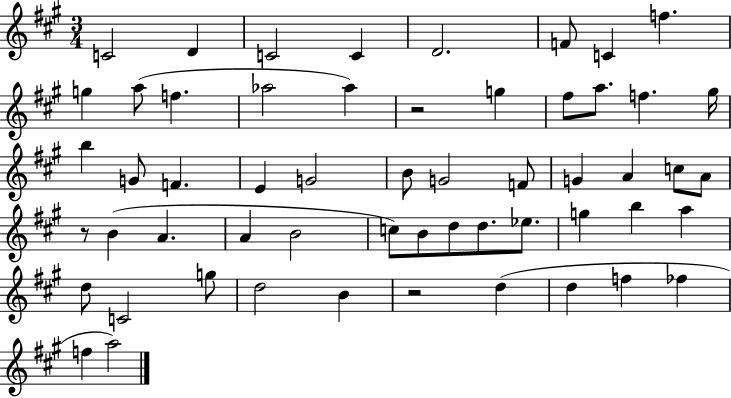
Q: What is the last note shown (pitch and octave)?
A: A5